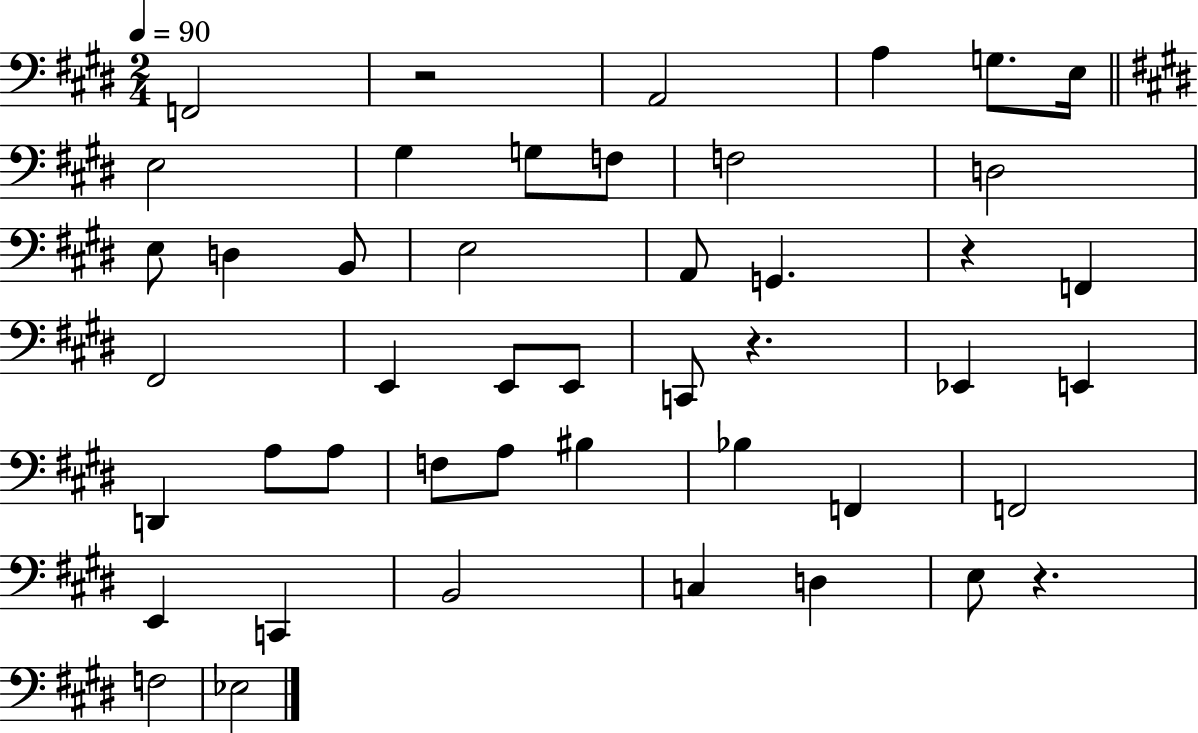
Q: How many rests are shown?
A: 4